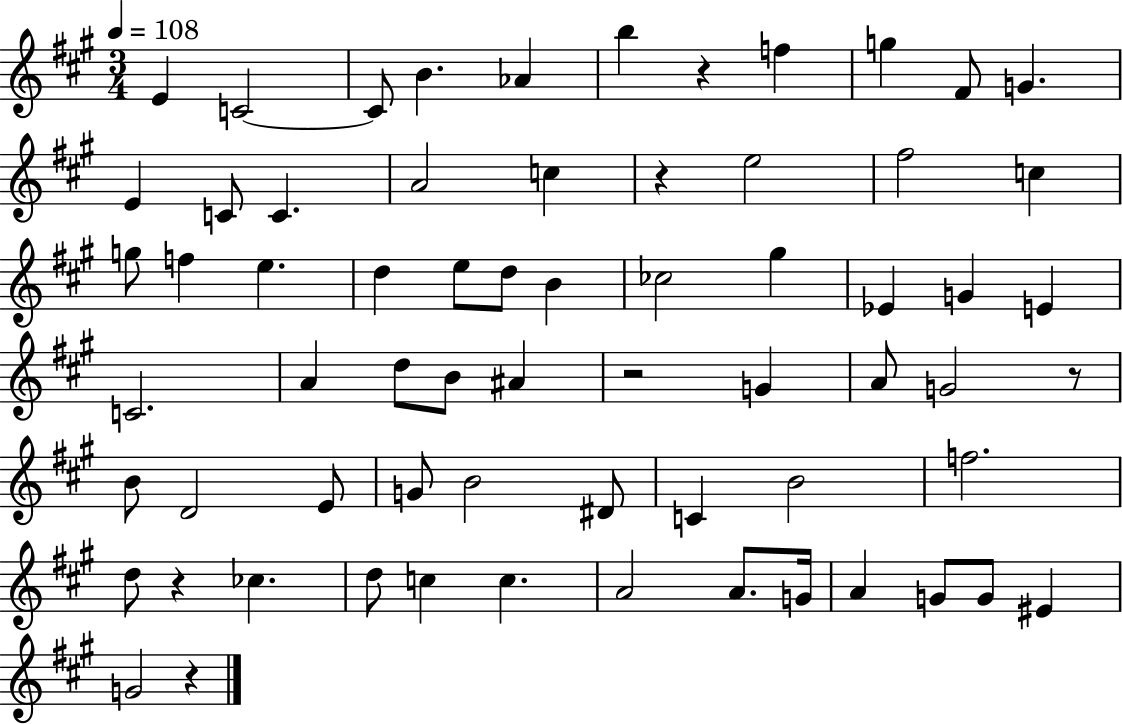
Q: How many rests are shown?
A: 6